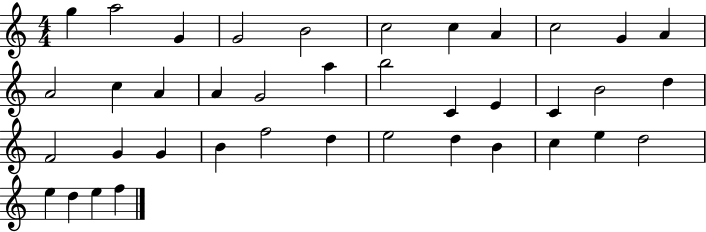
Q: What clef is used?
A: treble